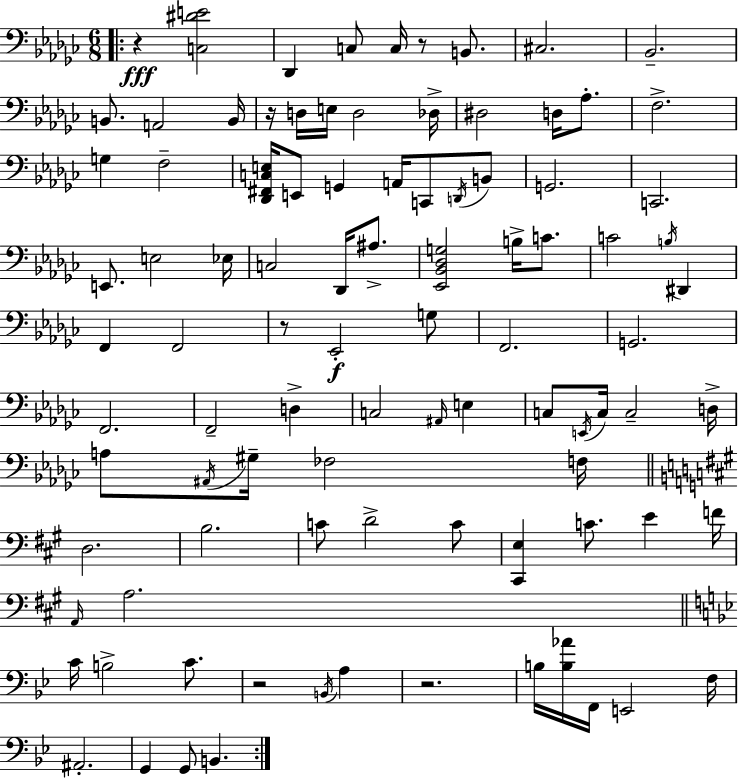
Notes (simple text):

R/q [C3,D#4,E4]/h Db2/q C3/e C3/s R/e B2/e. C#3/h. Bb2/h. B2/e. A2/h B2/s R/s D3/s E3/s D3/h Db3/s D#3/h D3/s Ab3/e. F3/h. G3/q F3/h [Db2,F#2,C3,E3]/s E2/e G2/q A2/s C2/e {D2/s} B2/e G2/h. C2/h. E2/e. E3/h Eb3/s C3/h Db2/s A#3/e. [Eb2,Bb2,Db3,G3]/h B3/s C4/e. C4/h {B3/s} D#2/q F2/q F2/h R/e Eb2/h G3/e F2/h. G2/h. F2/h. F2/h D3/q C3/h {A#2/s} E3/q C3/e {E2/s} C3/s C3/h D3/s A3/e {A#2/s} G#3/s Fb3/h F3/s D3/h. B3/h. C4/e D4/h C4/e [C#2,E3]/q C4/e. E4/q F4/s {A2/s} A3/h. C4/s B3/h C4/e. R/h {B2/s} A3/q R/h. B3/s [B3,Ab4]/s F2/s E2/h F3/s A#2/h. G2/q G2/e B2/q.